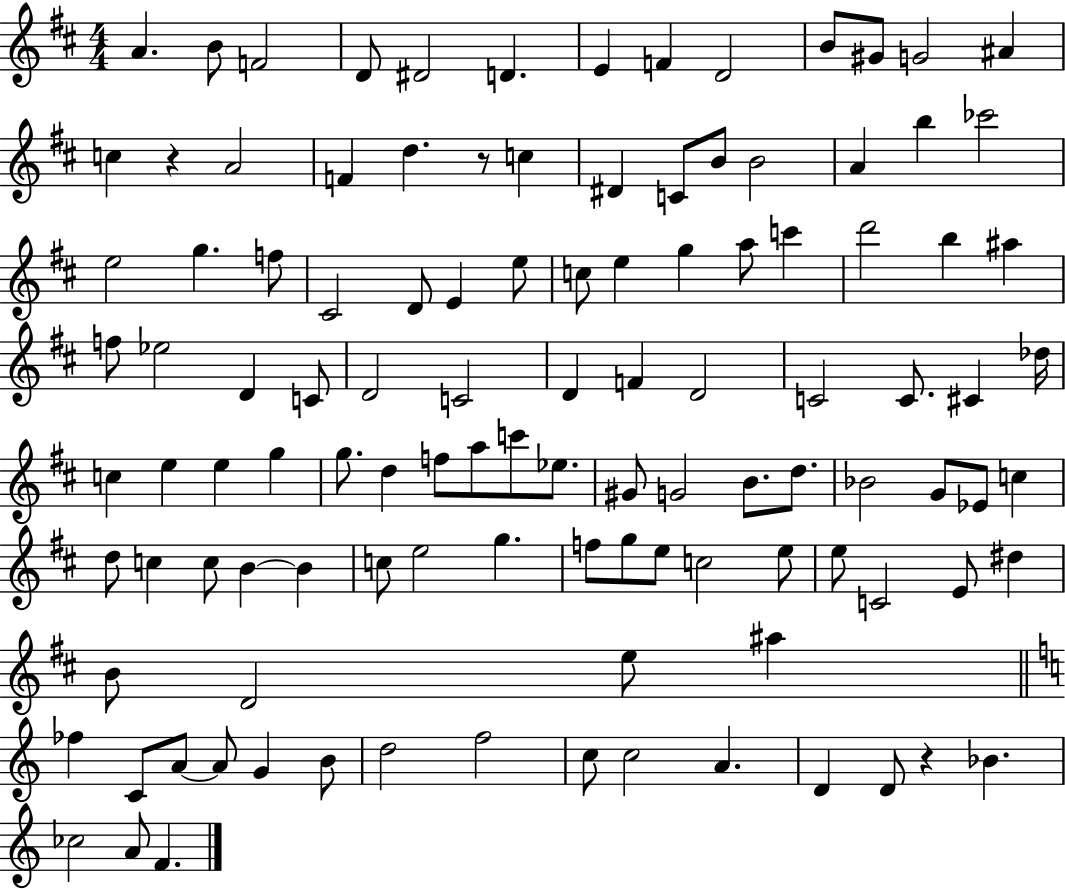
X:1
T:
M:4/4
L:1/8
K:D
A3 B =F4 | D ^D4 =D3 | E2 =F2 D4 | B ^G =G4 ^A2 |
=c2 z2 A4 | =F2 d3 z =c2 | ^D2 =C B B4 | A2 b2 _c'4 |
e4 g3 =f | C4 D E2 e | =c e2 g2 a =c'2 | d'4 b2 ^a2 |
=f _e4 D2 =C | D4 =C4 | D2 =F2 D4 | =C4 =C3/2 ^C2 _d/2 |
=c2 e2 e2 g2 | g3/2 d2 =f a =c' _e3/2 | ^G =G4 B3/2 d3/2 | _B4 G _E =c2 |
d =c2 =c B2- B2 | =c e4 g3 | =f g e =c4 e | e =C4 E ^d2 |
B D4 e ^a2 ||
K:C
_f2 C A- A G2 B | d4 f4 | c c4 A3 | D2 D z2 _B3 |
_c4 A F3 |]